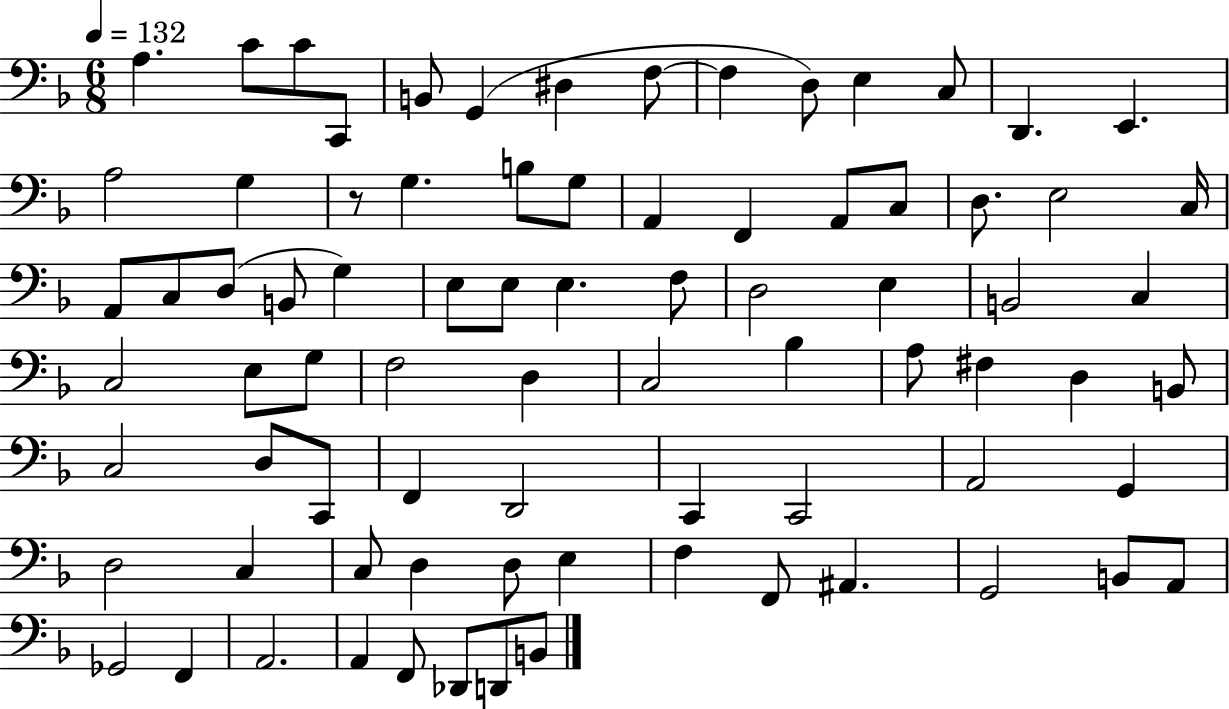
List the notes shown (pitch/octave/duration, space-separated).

A3/q. C4/e C4/e C2/e B2/e G2/q D#3/q F3/e F3/q D3/e E3/q C3/e D2/q. E2/q. A3/h G3/q R/e G3/q. B3/e G3/e A2/q F2/q A2/e C3/e D3/e. E3/h C3/s A2/e C3/e D3/e B2/e G3/q E3/e E3/e E3/q. F3/e D3/h E3/q B2/h C3/q C3/h E3/e G3/e F3/h D3/q C3/h Bb3/q A3/e F#3/q D3/q B2/e C3/h D3/e C2/e F2/q D2/h C2/q C2/h A2/h G2/q D3/h C3/q C3/e D3/q D3/e E3/q F3/q F2/e A#2/q. G2/h B2/e A2/e Gb2/h F2/q A2/h. A2/q F2/e Db2/e D2/e B2/e